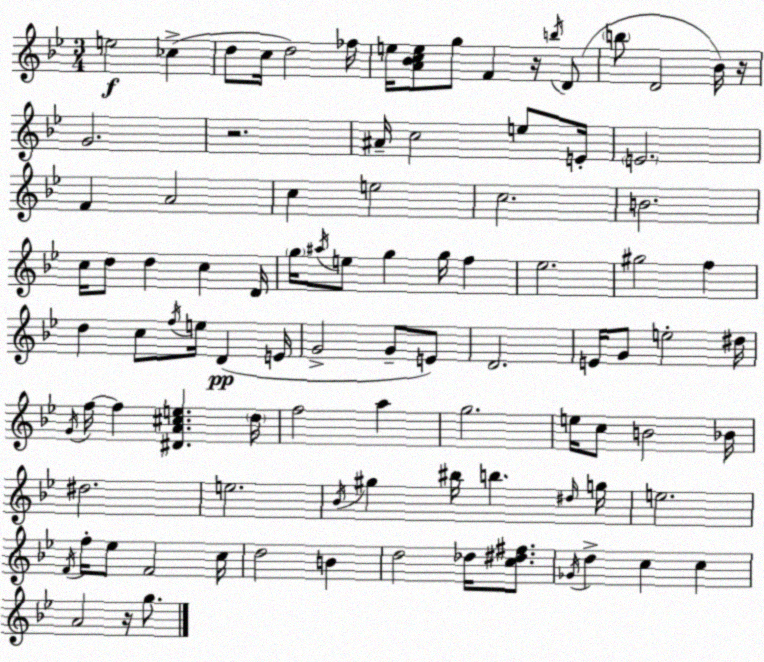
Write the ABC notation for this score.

X:1
T:
M:3/4
L:1/8
K:Gm
!f!=e4 (!accent!_c2 | d c/2 d4) _f/2 | =e/2 [ABc=e] g F2 z/2 {/=b/2} (D | =b D4 _B/2) z/2 |
G6 | z6 | !tenuto!^A/2 c4 =e .=E/2 | =E6 |
F2 A4 | c2 =e4 | c6 | =B6 |
c/2 d d2 c2 D/2 | g/2 {/^a/2} =e g2 g/2 f2 | e6 | ^g4 f2 |
d2 c {/f/2} =e/2 (!pp!D2 =E/2 | !accent!G4 !tenuto!G =E) | D6 | =E/2 G .=e4 ^d/2 |
{/G/2} f/2- f2 [^DA^c=e]3 =d/2 | f4 a2 | g6 | =e/2 c =B4 _B/2 |
^d6 | =e6 | {/B/2} ^g2 ^b/2 =b3 {^d/2} =g/2 | =e6 |
{/F/2} .f/2 e F4 c/2 | d4 =B2 | d4 _d/2 [c^d^f]3/2 | {/_G/2} !accent!d2 c2 c2 |
A4 z/2 g3/2 |]